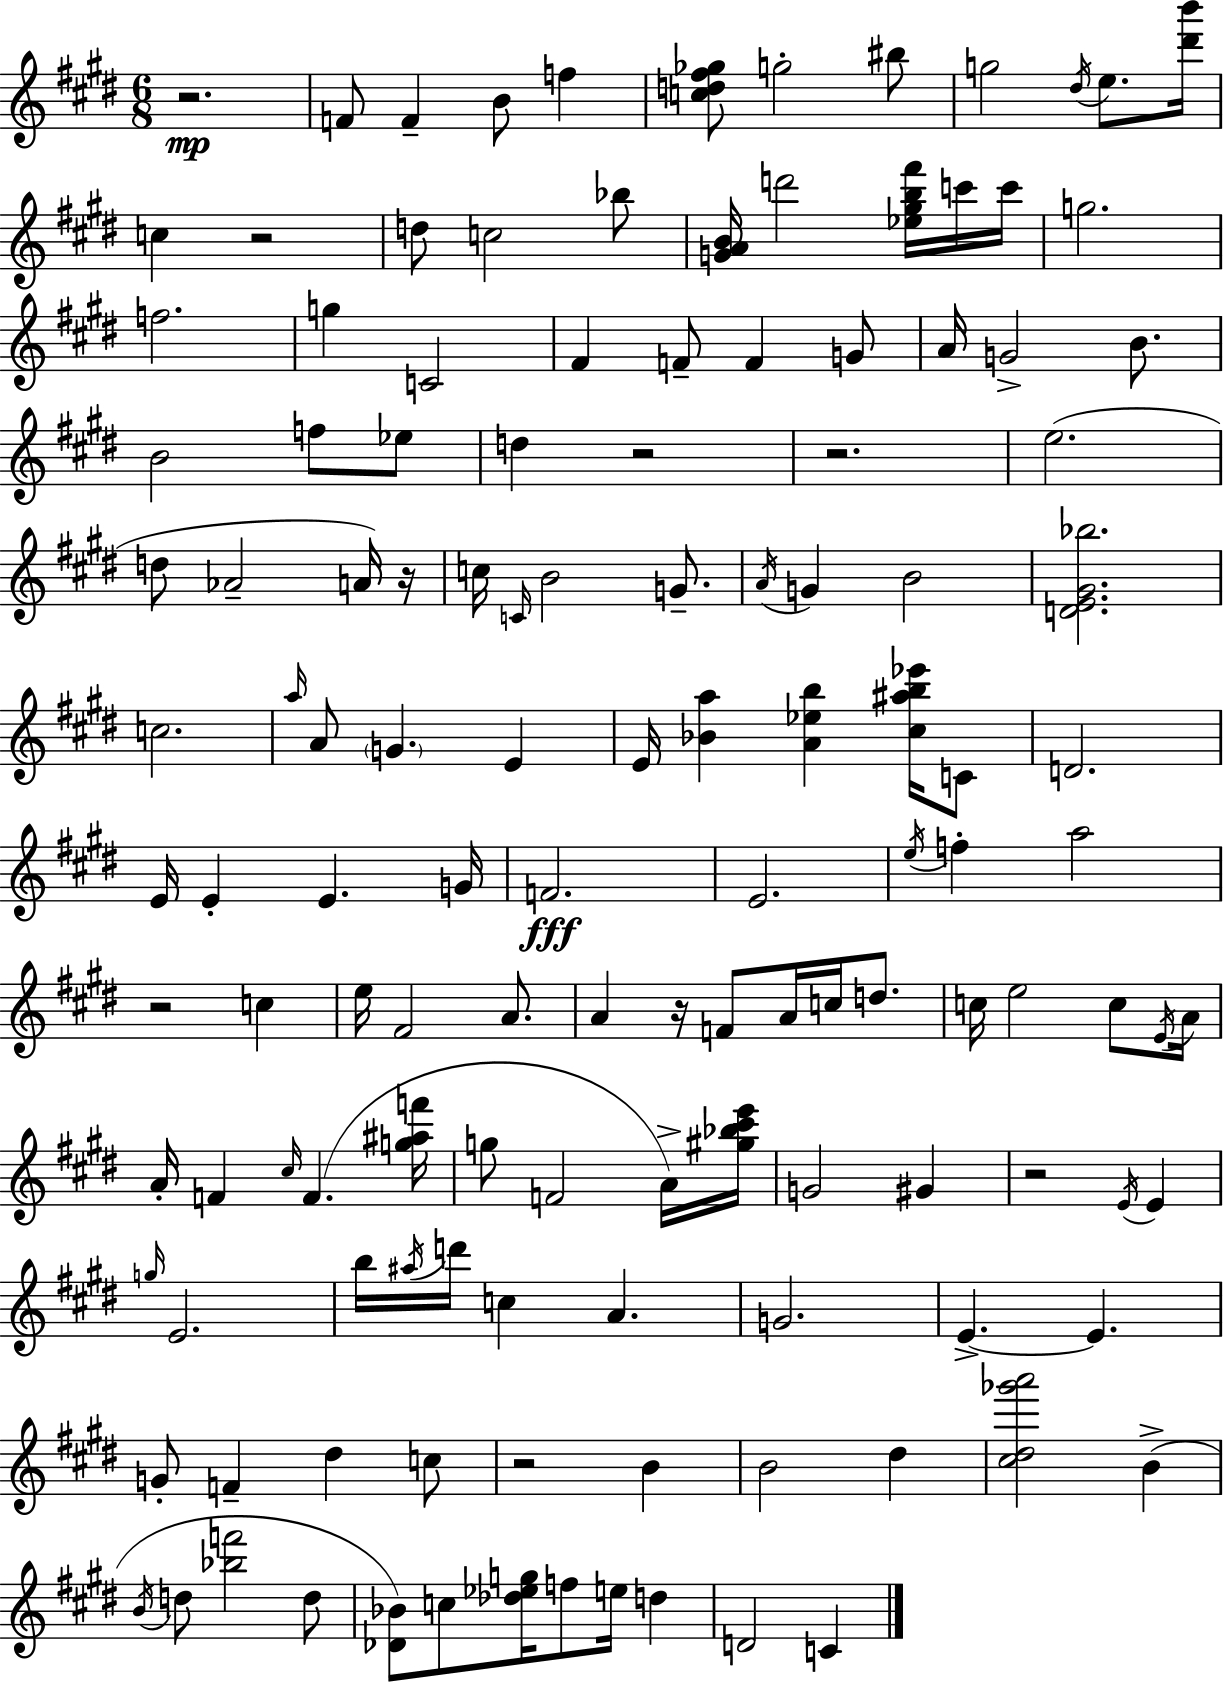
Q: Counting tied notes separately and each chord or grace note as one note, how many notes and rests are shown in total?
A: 134